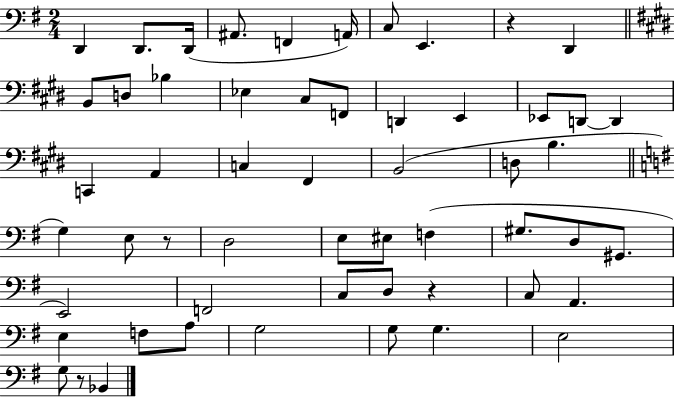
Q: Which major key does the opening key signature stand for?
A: G major